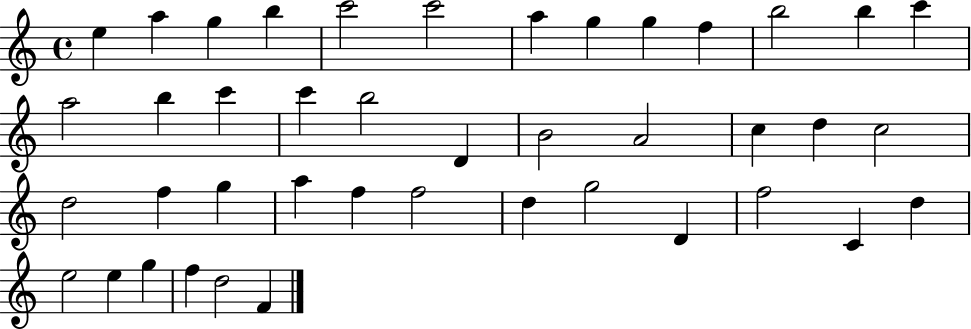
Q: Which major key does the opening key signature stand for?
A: C major